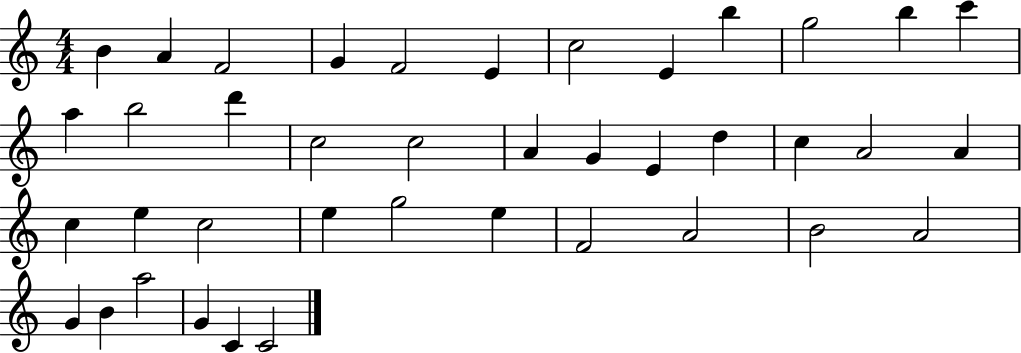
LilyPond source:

{
  \clef treble
  \numericTimeSignature
  \time 4/4
  \key c \major
  b'4 a'4 f'2 | g'4 f'2 e'4 | c''2 e'4 b''4 | g''2 b''4 c'''4 | \break a''4 b''2 d'''4 | c''2 c''2 | a'4 g'4 e'4 d''4 | c''4 a'2 a'4 | \break c''4 e''4 c''2 | e''4 g''2 e''4 | f'2 a'2 | b'2 a'2 | \break g'4 b'4 a''2 | g'4 c'4 c'2 | \bar "|."
}